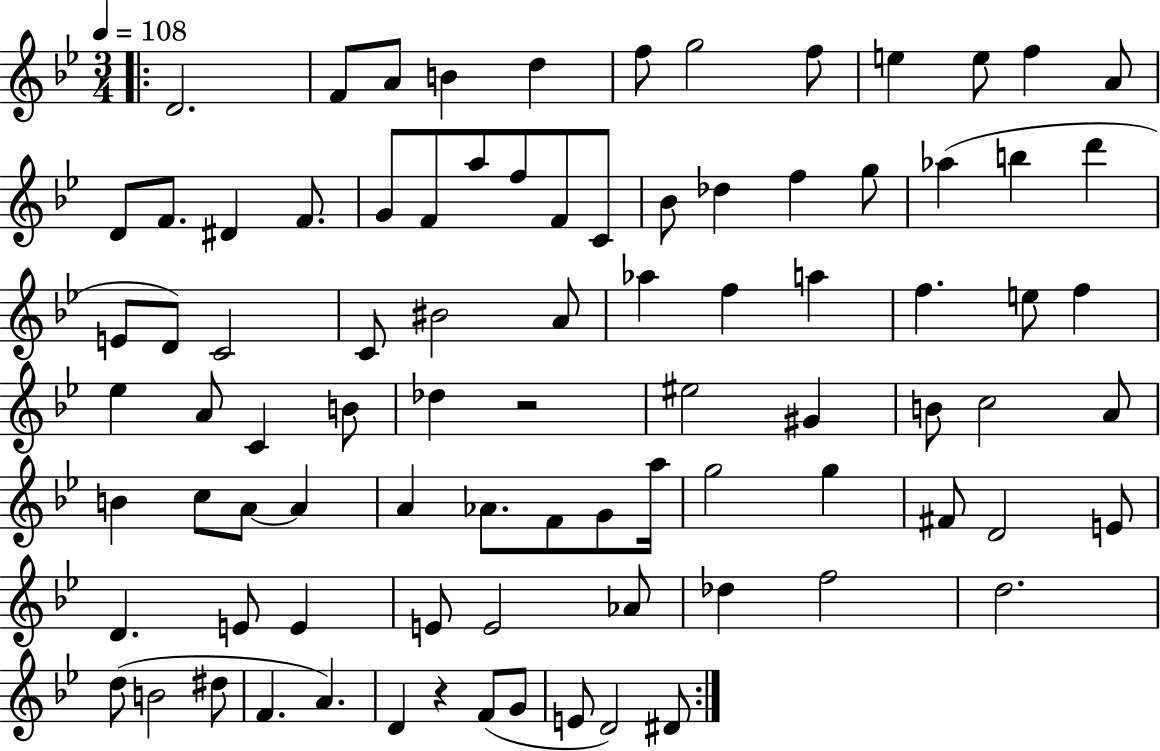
D4/h. F4/e A4/e B4/q D5/q F5/e G5/h F5/e E5/q E5/e F5/q A4/e D4/e F4/e. D#4/q F4/e. G4/e F4/e A5/e F5/e F4/e C4/e Bb4/e Db5/q F5/q G5/e Ab5/q B5/q D6/q E4/e D4/e C4/h C4/e B#4/h A4/e Ab5/q F5/q A5/q F5/q. E5/e F5/q Eb5/q A4/e C4/q B4/e Db5/q R/h E#5/h G#4/q B4/e C5/h A4/e B4/q C5/e A4/e A4/q A4/q Ab4/e. F4/e G4/e A5/s G5/h G5/q F#4/e D4/h E4/e D4/q. E4/e E4/q E4/e E4/h Ab4/e Db5/q F5/h D5/h. D5/e B4/h D#5/e F4/q. A4/q. D4/q R/q F4/e G4/e E4/e D4/h D#4/e